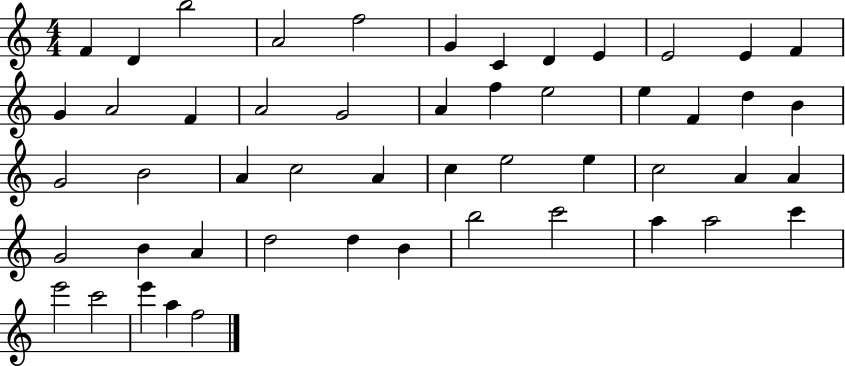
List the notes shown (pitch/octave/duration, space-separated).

F4/q D4/q B5/h A4/h F5/h G4/q C4/q D4/q E4/q E4/h E4/q F4/q G4/q A4/h F4/q A4/h G4/h A4/q F5/q E5/h E5/q F4/q D5/q B4/q G4/h B4/h A4/q C5/h A4/q C5/q E5/h E5/q C5/h A4/q A4/q G4/h B4/q A4/q D5/h D5/q B4/q B5/h C6/h A5/q A5/h C6/q E6/h C6/h E6/q A5/q F5/h